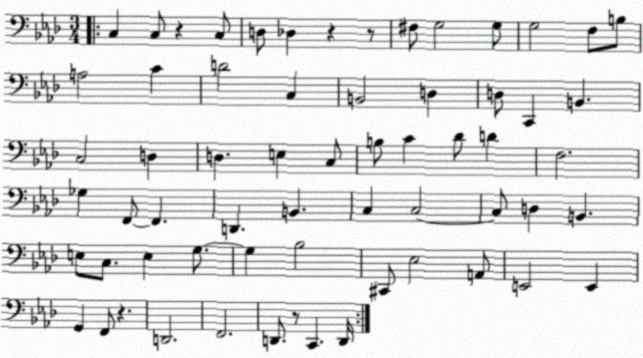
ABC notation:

X:1
T:
M:3/4
L:1/8
K:Ab clef=bass
|: C,2 C, z2 C, | =D, _D,2 z2 z | ^F, G,4 G, | G,4 F, =B, |
=A,4 C2 | =D4 C,2 | =B,,4 =D,2 | =D, C,,2 =B,,3 |
C,4 =D,2 | =D,3 =E,2 C, | =B, C2 D =D2 | F,6 |
_G,2 F,,- F,,3 | =D,,3 =B,,3 | C,2 C,4- | C, =D,2 =B,,3 |
=E, C,3/2 =E,2 G,3/2- | G,2 B,4 | ^C,, E,4 =A,, | =E,,4 =E,,2 |
G,,2 F,, z3 | =D,,6 | F,,6 | =D,,3/2 z C,,3 =D,,/2 :|